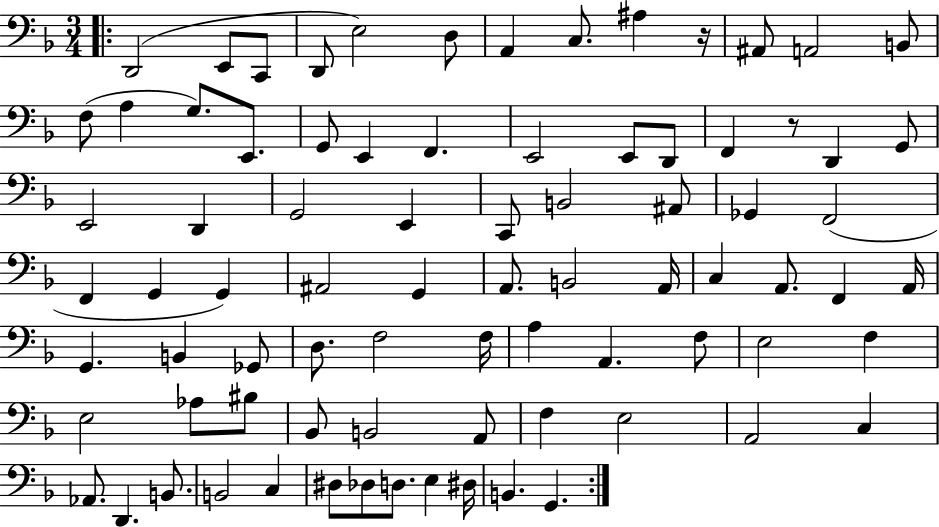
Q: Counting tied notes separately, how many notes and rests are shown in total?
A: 81